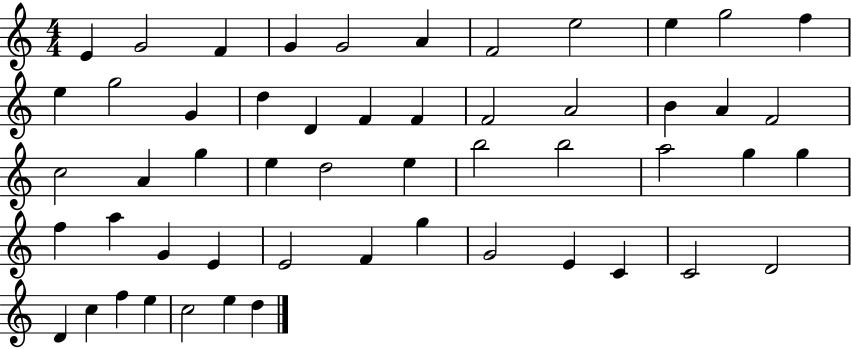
E4/q G4/h F4/q G4/q G4/h A4/q F4/h E5/h E5/q G5/h F5/q E5/q G5/h G4/q D5/q D4/q F4/q F4/q F4/h A4/h B4/q A4/q F4/h C5/h A4/q G5/q E5/q D5/h E5/q B5/h B5/h A5/h G5/q G5/q F5/q A5/q G4/q E4/q E4/h F4/q G5/q G4/h E4/q C4/q C4/h D4/h D4/q C5/q F5/q E5/q C5/h E5/q D5/q